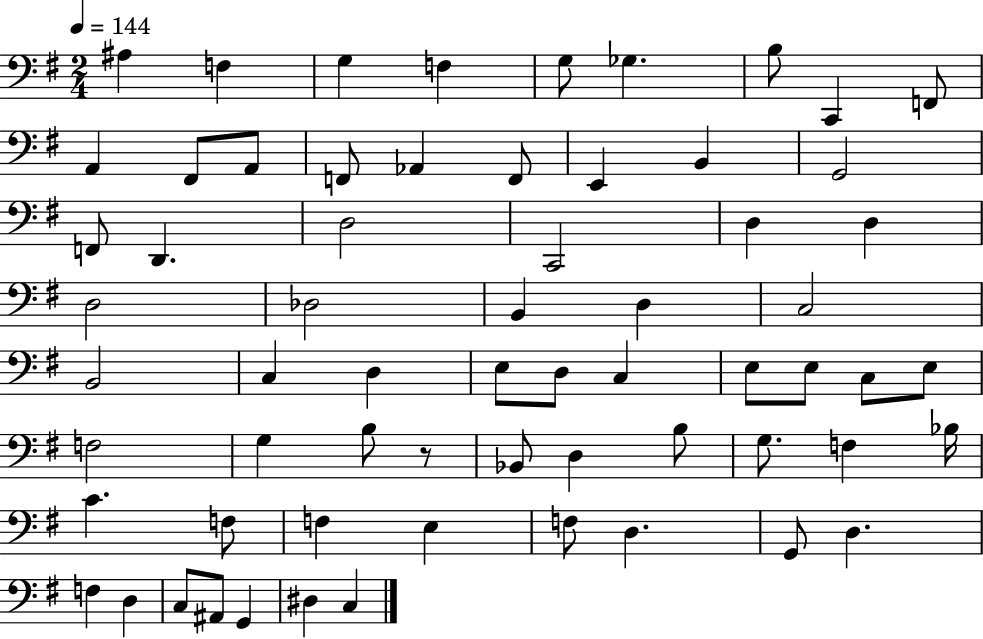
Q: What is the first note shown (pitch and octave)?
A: A#3